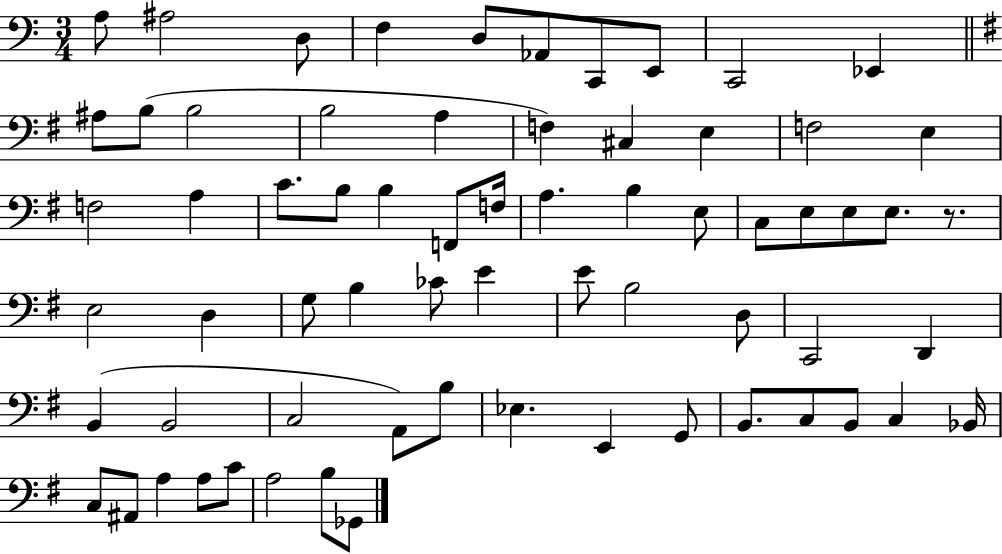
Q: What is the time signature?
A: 3/4